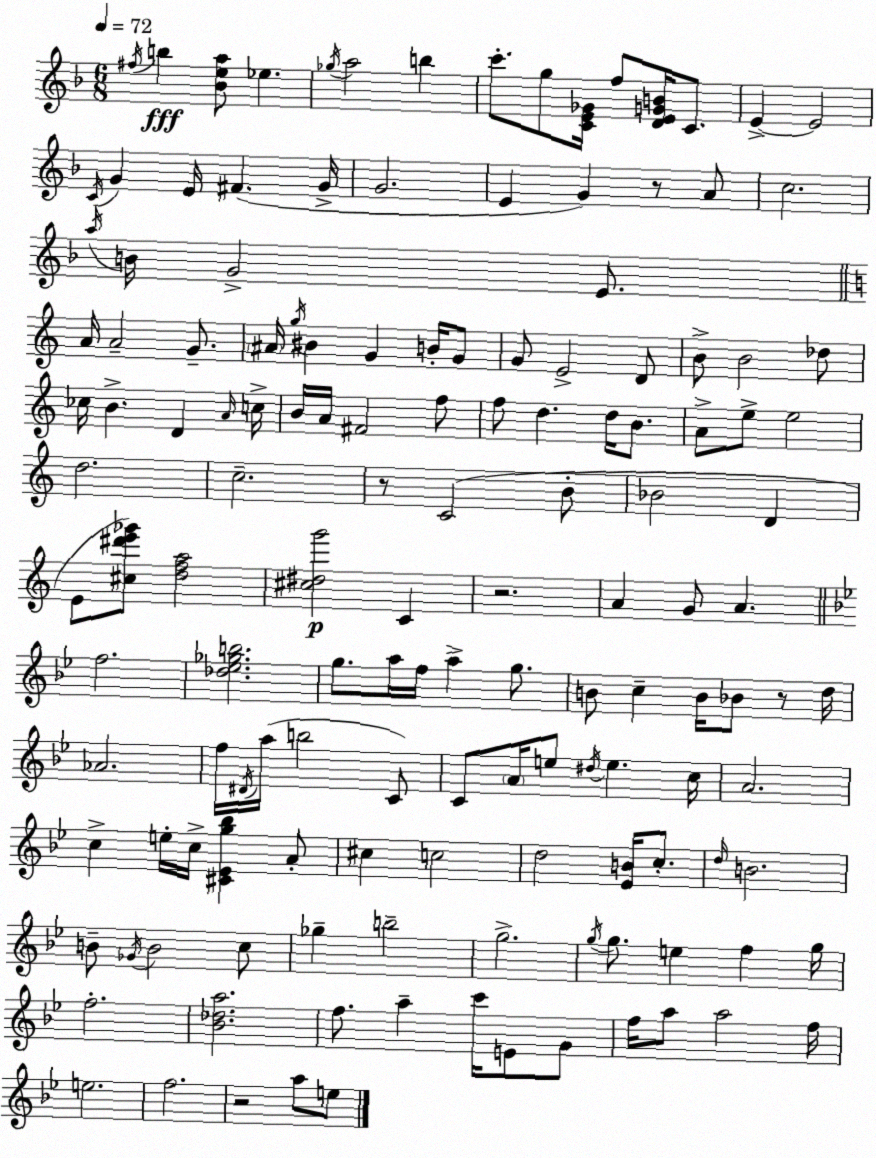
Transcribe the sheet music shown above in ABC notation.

X:1
T:
M:6/8
L:1/8
Q:1/4=72
K:F
{/^f/2} !fff!=b2 [_Bea] _e3 | {/_g/2} a4 =b2 | .c'3/2 g [CE_G]/2 f [DE=G=B]/2 C3/2 | !accent!E2- E4 |
{/C/2} G2 E/2 (^F3 !accent!G/2 | G6 | E2 G2) z A | c6 |
{/a/2} =B/2 !accent!G4 E3/2 ||
K:Am
A/2 !tenuto!A4 !tenuto!G3/2 | ^A/2 {/g/2} ^B2 G2 .=B/2 G | G !accent!E4 D | !accent!B B4 _d |
_c/2 !accent!B3 D2 {A/2} !accent!=c/2 | B/2 A/2 ^F4 =f | f d3 d/2 B3/2 | !accent!A !accent!e e4 |
d6 | !tenuto!c6 | z (C4 .B | _B4 D2 |
E [^c^d'e'_g']) [=dfa]4 | !p![^c^dg']4 =C2 | z6 | A2 G A3 ||
K:Gm
f6 | [_de_g=b]6 | g3/2 a/2 f/2 !accent!a2 g3/2 | =B !tenuto!c2 =B/2 _B z d/2 |
_A6 | f/2 {/^D/2} (a/2 =b4 C) | C A/2 =e {/^d/2} =e3 c/2 | A6 |
!accent!c2 .=e/2 !accent!c/2 [^C_Egb]2 .A | ^c2 =c4 | d4 [E=B]/2 .c3/2 | {d/2} =B6 |
!tenuto!=B {/_G/2} =B4 c | !tenuto!_g2 !tenuto!=b4 | !accent!g6 | {/g/2} g3/2 =e2 f2 g/2 |
.f6 | [B_da]6 | f3/2 !tenuto!a2 c'/2 =E G | f/2 a a4 f/2 |
=e6 | f6 | z4 a =e |]